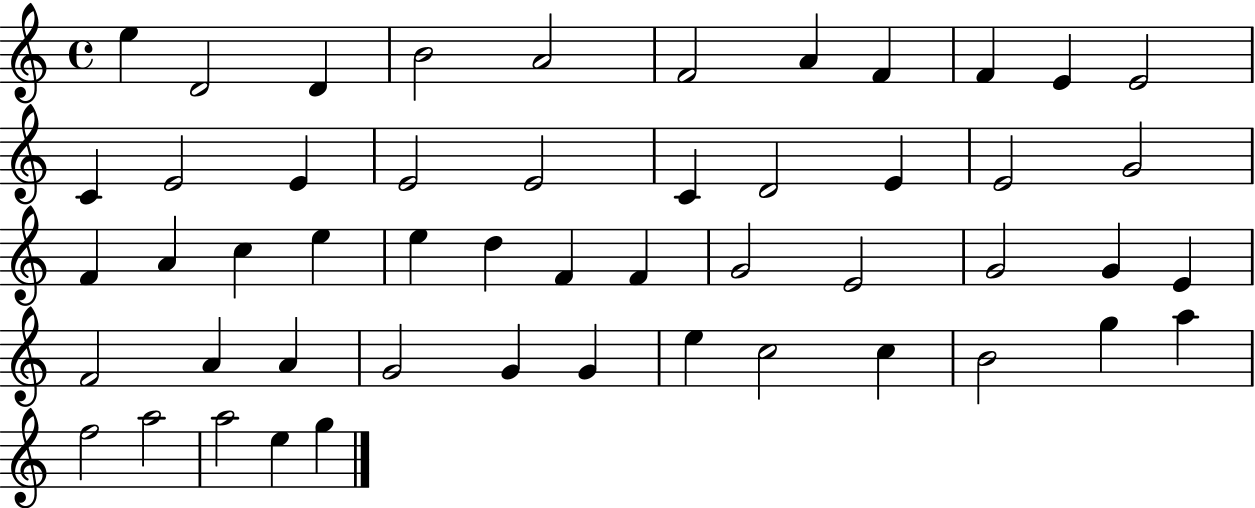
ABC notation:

X:1
T:
M:C
L:1/8
K:C
e2 D4 D2 | B4 A4 | F4 A2 F2 | F2 E2 E4 |
C2 E4 E2 | E4 E4 | C2 D4 E2 | E4 G4 |
F2 A2 c2 e2 | e2 d2 F2 F2 | G4 E4 | G4 G2 E2 |
F4 A2 A2 | G4 G2 G2 | e2 c4 c2 | B4 g2 a2 |
f4 a4 | a4 e2 g2 |]